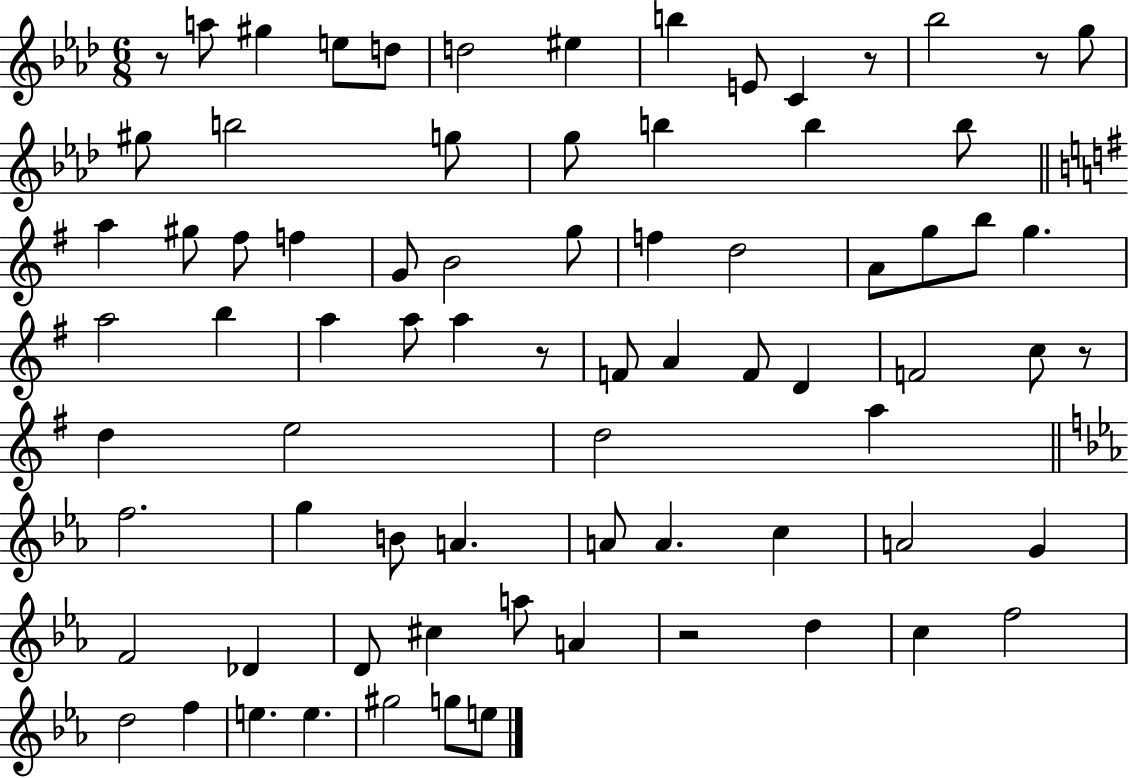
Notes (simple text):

R/e A5/e G#5/q E5/e D5/e D5/h E#5/q B5/q E4/e C4/q R/e Bb5/h R/e G5/e G#5/e B5/h G5/e G5/e B5/q B5/q B5/e A5/q G#5/e F#5/e F5/q G4/e B4/h G5/e F5/q D5/h A4/e G5/e B5/e G5/q. A5/h B5/q A5/q A5/e A5/q R/e F4/e A4/q F4/e D4/q F4/h C5/e R/e D5/q E5/h D5/h A5/q F5/h. G5/q B4/e A4/q. A4/e A4/q. C5/q A4/h G4/q F4/h Db4/q D4/e C#5/q A5/e A4/q R/h D5/q C5/q F5/h D5/h F5/q E5/q. E5/q. G#5/h G5/e E5/e